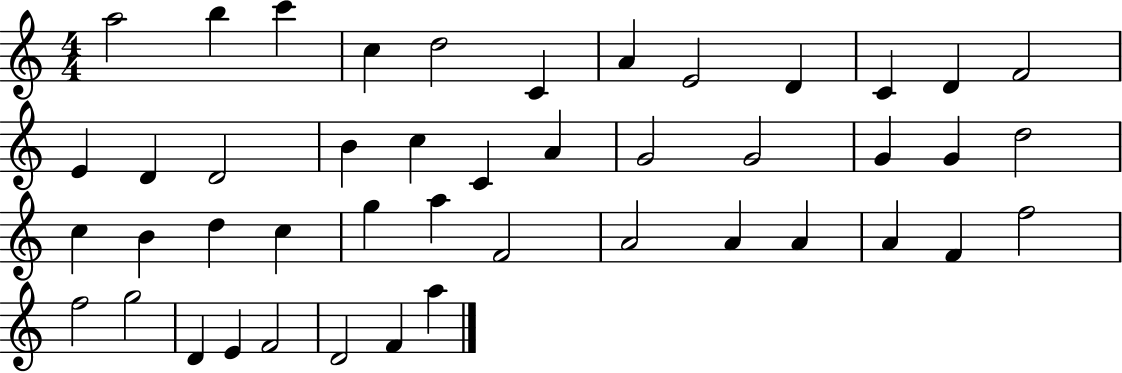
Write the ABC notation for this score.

X:1
T:
M:4/4
L:1/8
K:C
a4 b2 c'2 | c2 d4 C2 | A2 E4 D2 | C2 D2 F4 |
E2 D2 D4 | B2 c2 C2 A2 | G4 G4 | G2 G2 d4 |
c2 B2 d2 c2 | g2 a2 F4 | A4 A2 A2 | A2 F2 f4 |
f4 g4 | D2 E2 F4 | D4 F2 a2 |]